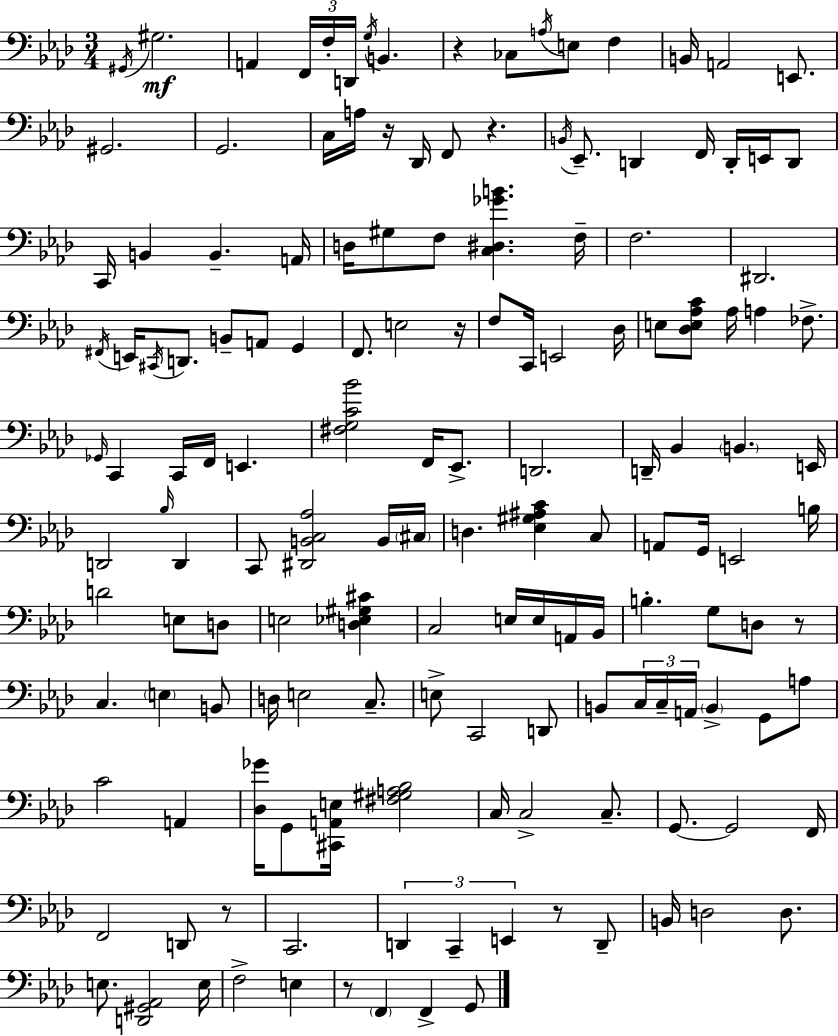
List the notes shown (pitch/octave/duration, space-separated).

{G#2/s} G#3/h. A2/q 3(F2/s F3/s D2/s) {G3/s} B2/q. R/q Cb3/e {A3/s} E3/e F3/q B2/s A2/h E2/e. G#2/h. G2/h. C3/s A3/s R/s Db2/s F2/e R/q. {B2/s} Eb2/e. D2/q F2/s D2/s E2/s D2/e C2/s B2/q B2/q. A2/s D3/s G#3/e F3/e [C3,D#3,Gb4,B4]/q. F3/s F3/h. D#2/h. {F#2/s} E2/s {C#2/s} D2/e. B2/e A2/e G2/q F2/e. E3/h R/s F3/e C2/s E2/h Db3/s E3/e [Db3,E3,Ab3,C4]/e Ab3/s A3/q Fb3/e. {Gb2/s} C2/q C2/s F2/s E2/q. [F#3,G3,C4,Bb4]/h F2/s Eb2/e. D2/h. D2/s Bb2/q B2/q. E2/s D2/h {Bb3/s} D2/q C2/e [D#2,B2,C3,Ab3]/h B2/s C#3/s D3/q. [Eb3,G#3,A#3,C4]/q C3/e A2/e G2/s E2/h B3/s D4/h E3/e D3/e E3/h [D3,Eb3,G#3,C#4]/q C3/h E3/s E3/s A2/s Bb2/s B3/q. G3/e D3/e R/e C3/q. E3/q B2/e D3/s E3/h C3/e. E3/e C2/h D2/e B2/e 3(C3/s C3/s A2/s) B2/q G2/e A3/e C4/h A2/q [Db3,Gb4]/s G2/e [C#2,A2,E3]/s [F#3,G#3,A3,Bb3]/h C3/s C3/h C3/e. G2/e. G2/h F2/s F2/h D2/e R/e C2/h. 3(D2/q C2/q E2/q) R/e D2/e B2/s D3/h D3/e. E3/e. [D2,G#2,Ab2]/h E3/s F3/h E3/q R/e F2/q F2/q G2/e